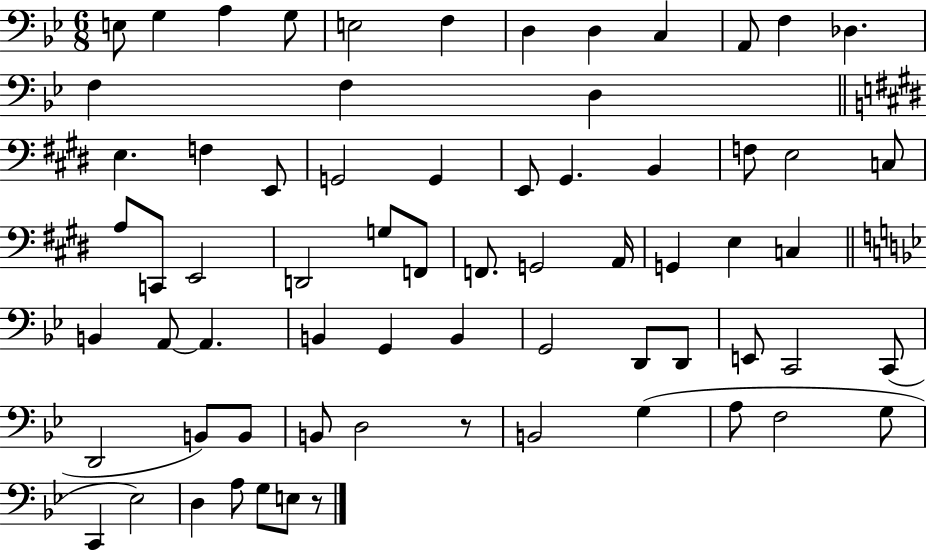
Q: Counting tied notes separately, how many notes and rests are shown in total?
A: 68